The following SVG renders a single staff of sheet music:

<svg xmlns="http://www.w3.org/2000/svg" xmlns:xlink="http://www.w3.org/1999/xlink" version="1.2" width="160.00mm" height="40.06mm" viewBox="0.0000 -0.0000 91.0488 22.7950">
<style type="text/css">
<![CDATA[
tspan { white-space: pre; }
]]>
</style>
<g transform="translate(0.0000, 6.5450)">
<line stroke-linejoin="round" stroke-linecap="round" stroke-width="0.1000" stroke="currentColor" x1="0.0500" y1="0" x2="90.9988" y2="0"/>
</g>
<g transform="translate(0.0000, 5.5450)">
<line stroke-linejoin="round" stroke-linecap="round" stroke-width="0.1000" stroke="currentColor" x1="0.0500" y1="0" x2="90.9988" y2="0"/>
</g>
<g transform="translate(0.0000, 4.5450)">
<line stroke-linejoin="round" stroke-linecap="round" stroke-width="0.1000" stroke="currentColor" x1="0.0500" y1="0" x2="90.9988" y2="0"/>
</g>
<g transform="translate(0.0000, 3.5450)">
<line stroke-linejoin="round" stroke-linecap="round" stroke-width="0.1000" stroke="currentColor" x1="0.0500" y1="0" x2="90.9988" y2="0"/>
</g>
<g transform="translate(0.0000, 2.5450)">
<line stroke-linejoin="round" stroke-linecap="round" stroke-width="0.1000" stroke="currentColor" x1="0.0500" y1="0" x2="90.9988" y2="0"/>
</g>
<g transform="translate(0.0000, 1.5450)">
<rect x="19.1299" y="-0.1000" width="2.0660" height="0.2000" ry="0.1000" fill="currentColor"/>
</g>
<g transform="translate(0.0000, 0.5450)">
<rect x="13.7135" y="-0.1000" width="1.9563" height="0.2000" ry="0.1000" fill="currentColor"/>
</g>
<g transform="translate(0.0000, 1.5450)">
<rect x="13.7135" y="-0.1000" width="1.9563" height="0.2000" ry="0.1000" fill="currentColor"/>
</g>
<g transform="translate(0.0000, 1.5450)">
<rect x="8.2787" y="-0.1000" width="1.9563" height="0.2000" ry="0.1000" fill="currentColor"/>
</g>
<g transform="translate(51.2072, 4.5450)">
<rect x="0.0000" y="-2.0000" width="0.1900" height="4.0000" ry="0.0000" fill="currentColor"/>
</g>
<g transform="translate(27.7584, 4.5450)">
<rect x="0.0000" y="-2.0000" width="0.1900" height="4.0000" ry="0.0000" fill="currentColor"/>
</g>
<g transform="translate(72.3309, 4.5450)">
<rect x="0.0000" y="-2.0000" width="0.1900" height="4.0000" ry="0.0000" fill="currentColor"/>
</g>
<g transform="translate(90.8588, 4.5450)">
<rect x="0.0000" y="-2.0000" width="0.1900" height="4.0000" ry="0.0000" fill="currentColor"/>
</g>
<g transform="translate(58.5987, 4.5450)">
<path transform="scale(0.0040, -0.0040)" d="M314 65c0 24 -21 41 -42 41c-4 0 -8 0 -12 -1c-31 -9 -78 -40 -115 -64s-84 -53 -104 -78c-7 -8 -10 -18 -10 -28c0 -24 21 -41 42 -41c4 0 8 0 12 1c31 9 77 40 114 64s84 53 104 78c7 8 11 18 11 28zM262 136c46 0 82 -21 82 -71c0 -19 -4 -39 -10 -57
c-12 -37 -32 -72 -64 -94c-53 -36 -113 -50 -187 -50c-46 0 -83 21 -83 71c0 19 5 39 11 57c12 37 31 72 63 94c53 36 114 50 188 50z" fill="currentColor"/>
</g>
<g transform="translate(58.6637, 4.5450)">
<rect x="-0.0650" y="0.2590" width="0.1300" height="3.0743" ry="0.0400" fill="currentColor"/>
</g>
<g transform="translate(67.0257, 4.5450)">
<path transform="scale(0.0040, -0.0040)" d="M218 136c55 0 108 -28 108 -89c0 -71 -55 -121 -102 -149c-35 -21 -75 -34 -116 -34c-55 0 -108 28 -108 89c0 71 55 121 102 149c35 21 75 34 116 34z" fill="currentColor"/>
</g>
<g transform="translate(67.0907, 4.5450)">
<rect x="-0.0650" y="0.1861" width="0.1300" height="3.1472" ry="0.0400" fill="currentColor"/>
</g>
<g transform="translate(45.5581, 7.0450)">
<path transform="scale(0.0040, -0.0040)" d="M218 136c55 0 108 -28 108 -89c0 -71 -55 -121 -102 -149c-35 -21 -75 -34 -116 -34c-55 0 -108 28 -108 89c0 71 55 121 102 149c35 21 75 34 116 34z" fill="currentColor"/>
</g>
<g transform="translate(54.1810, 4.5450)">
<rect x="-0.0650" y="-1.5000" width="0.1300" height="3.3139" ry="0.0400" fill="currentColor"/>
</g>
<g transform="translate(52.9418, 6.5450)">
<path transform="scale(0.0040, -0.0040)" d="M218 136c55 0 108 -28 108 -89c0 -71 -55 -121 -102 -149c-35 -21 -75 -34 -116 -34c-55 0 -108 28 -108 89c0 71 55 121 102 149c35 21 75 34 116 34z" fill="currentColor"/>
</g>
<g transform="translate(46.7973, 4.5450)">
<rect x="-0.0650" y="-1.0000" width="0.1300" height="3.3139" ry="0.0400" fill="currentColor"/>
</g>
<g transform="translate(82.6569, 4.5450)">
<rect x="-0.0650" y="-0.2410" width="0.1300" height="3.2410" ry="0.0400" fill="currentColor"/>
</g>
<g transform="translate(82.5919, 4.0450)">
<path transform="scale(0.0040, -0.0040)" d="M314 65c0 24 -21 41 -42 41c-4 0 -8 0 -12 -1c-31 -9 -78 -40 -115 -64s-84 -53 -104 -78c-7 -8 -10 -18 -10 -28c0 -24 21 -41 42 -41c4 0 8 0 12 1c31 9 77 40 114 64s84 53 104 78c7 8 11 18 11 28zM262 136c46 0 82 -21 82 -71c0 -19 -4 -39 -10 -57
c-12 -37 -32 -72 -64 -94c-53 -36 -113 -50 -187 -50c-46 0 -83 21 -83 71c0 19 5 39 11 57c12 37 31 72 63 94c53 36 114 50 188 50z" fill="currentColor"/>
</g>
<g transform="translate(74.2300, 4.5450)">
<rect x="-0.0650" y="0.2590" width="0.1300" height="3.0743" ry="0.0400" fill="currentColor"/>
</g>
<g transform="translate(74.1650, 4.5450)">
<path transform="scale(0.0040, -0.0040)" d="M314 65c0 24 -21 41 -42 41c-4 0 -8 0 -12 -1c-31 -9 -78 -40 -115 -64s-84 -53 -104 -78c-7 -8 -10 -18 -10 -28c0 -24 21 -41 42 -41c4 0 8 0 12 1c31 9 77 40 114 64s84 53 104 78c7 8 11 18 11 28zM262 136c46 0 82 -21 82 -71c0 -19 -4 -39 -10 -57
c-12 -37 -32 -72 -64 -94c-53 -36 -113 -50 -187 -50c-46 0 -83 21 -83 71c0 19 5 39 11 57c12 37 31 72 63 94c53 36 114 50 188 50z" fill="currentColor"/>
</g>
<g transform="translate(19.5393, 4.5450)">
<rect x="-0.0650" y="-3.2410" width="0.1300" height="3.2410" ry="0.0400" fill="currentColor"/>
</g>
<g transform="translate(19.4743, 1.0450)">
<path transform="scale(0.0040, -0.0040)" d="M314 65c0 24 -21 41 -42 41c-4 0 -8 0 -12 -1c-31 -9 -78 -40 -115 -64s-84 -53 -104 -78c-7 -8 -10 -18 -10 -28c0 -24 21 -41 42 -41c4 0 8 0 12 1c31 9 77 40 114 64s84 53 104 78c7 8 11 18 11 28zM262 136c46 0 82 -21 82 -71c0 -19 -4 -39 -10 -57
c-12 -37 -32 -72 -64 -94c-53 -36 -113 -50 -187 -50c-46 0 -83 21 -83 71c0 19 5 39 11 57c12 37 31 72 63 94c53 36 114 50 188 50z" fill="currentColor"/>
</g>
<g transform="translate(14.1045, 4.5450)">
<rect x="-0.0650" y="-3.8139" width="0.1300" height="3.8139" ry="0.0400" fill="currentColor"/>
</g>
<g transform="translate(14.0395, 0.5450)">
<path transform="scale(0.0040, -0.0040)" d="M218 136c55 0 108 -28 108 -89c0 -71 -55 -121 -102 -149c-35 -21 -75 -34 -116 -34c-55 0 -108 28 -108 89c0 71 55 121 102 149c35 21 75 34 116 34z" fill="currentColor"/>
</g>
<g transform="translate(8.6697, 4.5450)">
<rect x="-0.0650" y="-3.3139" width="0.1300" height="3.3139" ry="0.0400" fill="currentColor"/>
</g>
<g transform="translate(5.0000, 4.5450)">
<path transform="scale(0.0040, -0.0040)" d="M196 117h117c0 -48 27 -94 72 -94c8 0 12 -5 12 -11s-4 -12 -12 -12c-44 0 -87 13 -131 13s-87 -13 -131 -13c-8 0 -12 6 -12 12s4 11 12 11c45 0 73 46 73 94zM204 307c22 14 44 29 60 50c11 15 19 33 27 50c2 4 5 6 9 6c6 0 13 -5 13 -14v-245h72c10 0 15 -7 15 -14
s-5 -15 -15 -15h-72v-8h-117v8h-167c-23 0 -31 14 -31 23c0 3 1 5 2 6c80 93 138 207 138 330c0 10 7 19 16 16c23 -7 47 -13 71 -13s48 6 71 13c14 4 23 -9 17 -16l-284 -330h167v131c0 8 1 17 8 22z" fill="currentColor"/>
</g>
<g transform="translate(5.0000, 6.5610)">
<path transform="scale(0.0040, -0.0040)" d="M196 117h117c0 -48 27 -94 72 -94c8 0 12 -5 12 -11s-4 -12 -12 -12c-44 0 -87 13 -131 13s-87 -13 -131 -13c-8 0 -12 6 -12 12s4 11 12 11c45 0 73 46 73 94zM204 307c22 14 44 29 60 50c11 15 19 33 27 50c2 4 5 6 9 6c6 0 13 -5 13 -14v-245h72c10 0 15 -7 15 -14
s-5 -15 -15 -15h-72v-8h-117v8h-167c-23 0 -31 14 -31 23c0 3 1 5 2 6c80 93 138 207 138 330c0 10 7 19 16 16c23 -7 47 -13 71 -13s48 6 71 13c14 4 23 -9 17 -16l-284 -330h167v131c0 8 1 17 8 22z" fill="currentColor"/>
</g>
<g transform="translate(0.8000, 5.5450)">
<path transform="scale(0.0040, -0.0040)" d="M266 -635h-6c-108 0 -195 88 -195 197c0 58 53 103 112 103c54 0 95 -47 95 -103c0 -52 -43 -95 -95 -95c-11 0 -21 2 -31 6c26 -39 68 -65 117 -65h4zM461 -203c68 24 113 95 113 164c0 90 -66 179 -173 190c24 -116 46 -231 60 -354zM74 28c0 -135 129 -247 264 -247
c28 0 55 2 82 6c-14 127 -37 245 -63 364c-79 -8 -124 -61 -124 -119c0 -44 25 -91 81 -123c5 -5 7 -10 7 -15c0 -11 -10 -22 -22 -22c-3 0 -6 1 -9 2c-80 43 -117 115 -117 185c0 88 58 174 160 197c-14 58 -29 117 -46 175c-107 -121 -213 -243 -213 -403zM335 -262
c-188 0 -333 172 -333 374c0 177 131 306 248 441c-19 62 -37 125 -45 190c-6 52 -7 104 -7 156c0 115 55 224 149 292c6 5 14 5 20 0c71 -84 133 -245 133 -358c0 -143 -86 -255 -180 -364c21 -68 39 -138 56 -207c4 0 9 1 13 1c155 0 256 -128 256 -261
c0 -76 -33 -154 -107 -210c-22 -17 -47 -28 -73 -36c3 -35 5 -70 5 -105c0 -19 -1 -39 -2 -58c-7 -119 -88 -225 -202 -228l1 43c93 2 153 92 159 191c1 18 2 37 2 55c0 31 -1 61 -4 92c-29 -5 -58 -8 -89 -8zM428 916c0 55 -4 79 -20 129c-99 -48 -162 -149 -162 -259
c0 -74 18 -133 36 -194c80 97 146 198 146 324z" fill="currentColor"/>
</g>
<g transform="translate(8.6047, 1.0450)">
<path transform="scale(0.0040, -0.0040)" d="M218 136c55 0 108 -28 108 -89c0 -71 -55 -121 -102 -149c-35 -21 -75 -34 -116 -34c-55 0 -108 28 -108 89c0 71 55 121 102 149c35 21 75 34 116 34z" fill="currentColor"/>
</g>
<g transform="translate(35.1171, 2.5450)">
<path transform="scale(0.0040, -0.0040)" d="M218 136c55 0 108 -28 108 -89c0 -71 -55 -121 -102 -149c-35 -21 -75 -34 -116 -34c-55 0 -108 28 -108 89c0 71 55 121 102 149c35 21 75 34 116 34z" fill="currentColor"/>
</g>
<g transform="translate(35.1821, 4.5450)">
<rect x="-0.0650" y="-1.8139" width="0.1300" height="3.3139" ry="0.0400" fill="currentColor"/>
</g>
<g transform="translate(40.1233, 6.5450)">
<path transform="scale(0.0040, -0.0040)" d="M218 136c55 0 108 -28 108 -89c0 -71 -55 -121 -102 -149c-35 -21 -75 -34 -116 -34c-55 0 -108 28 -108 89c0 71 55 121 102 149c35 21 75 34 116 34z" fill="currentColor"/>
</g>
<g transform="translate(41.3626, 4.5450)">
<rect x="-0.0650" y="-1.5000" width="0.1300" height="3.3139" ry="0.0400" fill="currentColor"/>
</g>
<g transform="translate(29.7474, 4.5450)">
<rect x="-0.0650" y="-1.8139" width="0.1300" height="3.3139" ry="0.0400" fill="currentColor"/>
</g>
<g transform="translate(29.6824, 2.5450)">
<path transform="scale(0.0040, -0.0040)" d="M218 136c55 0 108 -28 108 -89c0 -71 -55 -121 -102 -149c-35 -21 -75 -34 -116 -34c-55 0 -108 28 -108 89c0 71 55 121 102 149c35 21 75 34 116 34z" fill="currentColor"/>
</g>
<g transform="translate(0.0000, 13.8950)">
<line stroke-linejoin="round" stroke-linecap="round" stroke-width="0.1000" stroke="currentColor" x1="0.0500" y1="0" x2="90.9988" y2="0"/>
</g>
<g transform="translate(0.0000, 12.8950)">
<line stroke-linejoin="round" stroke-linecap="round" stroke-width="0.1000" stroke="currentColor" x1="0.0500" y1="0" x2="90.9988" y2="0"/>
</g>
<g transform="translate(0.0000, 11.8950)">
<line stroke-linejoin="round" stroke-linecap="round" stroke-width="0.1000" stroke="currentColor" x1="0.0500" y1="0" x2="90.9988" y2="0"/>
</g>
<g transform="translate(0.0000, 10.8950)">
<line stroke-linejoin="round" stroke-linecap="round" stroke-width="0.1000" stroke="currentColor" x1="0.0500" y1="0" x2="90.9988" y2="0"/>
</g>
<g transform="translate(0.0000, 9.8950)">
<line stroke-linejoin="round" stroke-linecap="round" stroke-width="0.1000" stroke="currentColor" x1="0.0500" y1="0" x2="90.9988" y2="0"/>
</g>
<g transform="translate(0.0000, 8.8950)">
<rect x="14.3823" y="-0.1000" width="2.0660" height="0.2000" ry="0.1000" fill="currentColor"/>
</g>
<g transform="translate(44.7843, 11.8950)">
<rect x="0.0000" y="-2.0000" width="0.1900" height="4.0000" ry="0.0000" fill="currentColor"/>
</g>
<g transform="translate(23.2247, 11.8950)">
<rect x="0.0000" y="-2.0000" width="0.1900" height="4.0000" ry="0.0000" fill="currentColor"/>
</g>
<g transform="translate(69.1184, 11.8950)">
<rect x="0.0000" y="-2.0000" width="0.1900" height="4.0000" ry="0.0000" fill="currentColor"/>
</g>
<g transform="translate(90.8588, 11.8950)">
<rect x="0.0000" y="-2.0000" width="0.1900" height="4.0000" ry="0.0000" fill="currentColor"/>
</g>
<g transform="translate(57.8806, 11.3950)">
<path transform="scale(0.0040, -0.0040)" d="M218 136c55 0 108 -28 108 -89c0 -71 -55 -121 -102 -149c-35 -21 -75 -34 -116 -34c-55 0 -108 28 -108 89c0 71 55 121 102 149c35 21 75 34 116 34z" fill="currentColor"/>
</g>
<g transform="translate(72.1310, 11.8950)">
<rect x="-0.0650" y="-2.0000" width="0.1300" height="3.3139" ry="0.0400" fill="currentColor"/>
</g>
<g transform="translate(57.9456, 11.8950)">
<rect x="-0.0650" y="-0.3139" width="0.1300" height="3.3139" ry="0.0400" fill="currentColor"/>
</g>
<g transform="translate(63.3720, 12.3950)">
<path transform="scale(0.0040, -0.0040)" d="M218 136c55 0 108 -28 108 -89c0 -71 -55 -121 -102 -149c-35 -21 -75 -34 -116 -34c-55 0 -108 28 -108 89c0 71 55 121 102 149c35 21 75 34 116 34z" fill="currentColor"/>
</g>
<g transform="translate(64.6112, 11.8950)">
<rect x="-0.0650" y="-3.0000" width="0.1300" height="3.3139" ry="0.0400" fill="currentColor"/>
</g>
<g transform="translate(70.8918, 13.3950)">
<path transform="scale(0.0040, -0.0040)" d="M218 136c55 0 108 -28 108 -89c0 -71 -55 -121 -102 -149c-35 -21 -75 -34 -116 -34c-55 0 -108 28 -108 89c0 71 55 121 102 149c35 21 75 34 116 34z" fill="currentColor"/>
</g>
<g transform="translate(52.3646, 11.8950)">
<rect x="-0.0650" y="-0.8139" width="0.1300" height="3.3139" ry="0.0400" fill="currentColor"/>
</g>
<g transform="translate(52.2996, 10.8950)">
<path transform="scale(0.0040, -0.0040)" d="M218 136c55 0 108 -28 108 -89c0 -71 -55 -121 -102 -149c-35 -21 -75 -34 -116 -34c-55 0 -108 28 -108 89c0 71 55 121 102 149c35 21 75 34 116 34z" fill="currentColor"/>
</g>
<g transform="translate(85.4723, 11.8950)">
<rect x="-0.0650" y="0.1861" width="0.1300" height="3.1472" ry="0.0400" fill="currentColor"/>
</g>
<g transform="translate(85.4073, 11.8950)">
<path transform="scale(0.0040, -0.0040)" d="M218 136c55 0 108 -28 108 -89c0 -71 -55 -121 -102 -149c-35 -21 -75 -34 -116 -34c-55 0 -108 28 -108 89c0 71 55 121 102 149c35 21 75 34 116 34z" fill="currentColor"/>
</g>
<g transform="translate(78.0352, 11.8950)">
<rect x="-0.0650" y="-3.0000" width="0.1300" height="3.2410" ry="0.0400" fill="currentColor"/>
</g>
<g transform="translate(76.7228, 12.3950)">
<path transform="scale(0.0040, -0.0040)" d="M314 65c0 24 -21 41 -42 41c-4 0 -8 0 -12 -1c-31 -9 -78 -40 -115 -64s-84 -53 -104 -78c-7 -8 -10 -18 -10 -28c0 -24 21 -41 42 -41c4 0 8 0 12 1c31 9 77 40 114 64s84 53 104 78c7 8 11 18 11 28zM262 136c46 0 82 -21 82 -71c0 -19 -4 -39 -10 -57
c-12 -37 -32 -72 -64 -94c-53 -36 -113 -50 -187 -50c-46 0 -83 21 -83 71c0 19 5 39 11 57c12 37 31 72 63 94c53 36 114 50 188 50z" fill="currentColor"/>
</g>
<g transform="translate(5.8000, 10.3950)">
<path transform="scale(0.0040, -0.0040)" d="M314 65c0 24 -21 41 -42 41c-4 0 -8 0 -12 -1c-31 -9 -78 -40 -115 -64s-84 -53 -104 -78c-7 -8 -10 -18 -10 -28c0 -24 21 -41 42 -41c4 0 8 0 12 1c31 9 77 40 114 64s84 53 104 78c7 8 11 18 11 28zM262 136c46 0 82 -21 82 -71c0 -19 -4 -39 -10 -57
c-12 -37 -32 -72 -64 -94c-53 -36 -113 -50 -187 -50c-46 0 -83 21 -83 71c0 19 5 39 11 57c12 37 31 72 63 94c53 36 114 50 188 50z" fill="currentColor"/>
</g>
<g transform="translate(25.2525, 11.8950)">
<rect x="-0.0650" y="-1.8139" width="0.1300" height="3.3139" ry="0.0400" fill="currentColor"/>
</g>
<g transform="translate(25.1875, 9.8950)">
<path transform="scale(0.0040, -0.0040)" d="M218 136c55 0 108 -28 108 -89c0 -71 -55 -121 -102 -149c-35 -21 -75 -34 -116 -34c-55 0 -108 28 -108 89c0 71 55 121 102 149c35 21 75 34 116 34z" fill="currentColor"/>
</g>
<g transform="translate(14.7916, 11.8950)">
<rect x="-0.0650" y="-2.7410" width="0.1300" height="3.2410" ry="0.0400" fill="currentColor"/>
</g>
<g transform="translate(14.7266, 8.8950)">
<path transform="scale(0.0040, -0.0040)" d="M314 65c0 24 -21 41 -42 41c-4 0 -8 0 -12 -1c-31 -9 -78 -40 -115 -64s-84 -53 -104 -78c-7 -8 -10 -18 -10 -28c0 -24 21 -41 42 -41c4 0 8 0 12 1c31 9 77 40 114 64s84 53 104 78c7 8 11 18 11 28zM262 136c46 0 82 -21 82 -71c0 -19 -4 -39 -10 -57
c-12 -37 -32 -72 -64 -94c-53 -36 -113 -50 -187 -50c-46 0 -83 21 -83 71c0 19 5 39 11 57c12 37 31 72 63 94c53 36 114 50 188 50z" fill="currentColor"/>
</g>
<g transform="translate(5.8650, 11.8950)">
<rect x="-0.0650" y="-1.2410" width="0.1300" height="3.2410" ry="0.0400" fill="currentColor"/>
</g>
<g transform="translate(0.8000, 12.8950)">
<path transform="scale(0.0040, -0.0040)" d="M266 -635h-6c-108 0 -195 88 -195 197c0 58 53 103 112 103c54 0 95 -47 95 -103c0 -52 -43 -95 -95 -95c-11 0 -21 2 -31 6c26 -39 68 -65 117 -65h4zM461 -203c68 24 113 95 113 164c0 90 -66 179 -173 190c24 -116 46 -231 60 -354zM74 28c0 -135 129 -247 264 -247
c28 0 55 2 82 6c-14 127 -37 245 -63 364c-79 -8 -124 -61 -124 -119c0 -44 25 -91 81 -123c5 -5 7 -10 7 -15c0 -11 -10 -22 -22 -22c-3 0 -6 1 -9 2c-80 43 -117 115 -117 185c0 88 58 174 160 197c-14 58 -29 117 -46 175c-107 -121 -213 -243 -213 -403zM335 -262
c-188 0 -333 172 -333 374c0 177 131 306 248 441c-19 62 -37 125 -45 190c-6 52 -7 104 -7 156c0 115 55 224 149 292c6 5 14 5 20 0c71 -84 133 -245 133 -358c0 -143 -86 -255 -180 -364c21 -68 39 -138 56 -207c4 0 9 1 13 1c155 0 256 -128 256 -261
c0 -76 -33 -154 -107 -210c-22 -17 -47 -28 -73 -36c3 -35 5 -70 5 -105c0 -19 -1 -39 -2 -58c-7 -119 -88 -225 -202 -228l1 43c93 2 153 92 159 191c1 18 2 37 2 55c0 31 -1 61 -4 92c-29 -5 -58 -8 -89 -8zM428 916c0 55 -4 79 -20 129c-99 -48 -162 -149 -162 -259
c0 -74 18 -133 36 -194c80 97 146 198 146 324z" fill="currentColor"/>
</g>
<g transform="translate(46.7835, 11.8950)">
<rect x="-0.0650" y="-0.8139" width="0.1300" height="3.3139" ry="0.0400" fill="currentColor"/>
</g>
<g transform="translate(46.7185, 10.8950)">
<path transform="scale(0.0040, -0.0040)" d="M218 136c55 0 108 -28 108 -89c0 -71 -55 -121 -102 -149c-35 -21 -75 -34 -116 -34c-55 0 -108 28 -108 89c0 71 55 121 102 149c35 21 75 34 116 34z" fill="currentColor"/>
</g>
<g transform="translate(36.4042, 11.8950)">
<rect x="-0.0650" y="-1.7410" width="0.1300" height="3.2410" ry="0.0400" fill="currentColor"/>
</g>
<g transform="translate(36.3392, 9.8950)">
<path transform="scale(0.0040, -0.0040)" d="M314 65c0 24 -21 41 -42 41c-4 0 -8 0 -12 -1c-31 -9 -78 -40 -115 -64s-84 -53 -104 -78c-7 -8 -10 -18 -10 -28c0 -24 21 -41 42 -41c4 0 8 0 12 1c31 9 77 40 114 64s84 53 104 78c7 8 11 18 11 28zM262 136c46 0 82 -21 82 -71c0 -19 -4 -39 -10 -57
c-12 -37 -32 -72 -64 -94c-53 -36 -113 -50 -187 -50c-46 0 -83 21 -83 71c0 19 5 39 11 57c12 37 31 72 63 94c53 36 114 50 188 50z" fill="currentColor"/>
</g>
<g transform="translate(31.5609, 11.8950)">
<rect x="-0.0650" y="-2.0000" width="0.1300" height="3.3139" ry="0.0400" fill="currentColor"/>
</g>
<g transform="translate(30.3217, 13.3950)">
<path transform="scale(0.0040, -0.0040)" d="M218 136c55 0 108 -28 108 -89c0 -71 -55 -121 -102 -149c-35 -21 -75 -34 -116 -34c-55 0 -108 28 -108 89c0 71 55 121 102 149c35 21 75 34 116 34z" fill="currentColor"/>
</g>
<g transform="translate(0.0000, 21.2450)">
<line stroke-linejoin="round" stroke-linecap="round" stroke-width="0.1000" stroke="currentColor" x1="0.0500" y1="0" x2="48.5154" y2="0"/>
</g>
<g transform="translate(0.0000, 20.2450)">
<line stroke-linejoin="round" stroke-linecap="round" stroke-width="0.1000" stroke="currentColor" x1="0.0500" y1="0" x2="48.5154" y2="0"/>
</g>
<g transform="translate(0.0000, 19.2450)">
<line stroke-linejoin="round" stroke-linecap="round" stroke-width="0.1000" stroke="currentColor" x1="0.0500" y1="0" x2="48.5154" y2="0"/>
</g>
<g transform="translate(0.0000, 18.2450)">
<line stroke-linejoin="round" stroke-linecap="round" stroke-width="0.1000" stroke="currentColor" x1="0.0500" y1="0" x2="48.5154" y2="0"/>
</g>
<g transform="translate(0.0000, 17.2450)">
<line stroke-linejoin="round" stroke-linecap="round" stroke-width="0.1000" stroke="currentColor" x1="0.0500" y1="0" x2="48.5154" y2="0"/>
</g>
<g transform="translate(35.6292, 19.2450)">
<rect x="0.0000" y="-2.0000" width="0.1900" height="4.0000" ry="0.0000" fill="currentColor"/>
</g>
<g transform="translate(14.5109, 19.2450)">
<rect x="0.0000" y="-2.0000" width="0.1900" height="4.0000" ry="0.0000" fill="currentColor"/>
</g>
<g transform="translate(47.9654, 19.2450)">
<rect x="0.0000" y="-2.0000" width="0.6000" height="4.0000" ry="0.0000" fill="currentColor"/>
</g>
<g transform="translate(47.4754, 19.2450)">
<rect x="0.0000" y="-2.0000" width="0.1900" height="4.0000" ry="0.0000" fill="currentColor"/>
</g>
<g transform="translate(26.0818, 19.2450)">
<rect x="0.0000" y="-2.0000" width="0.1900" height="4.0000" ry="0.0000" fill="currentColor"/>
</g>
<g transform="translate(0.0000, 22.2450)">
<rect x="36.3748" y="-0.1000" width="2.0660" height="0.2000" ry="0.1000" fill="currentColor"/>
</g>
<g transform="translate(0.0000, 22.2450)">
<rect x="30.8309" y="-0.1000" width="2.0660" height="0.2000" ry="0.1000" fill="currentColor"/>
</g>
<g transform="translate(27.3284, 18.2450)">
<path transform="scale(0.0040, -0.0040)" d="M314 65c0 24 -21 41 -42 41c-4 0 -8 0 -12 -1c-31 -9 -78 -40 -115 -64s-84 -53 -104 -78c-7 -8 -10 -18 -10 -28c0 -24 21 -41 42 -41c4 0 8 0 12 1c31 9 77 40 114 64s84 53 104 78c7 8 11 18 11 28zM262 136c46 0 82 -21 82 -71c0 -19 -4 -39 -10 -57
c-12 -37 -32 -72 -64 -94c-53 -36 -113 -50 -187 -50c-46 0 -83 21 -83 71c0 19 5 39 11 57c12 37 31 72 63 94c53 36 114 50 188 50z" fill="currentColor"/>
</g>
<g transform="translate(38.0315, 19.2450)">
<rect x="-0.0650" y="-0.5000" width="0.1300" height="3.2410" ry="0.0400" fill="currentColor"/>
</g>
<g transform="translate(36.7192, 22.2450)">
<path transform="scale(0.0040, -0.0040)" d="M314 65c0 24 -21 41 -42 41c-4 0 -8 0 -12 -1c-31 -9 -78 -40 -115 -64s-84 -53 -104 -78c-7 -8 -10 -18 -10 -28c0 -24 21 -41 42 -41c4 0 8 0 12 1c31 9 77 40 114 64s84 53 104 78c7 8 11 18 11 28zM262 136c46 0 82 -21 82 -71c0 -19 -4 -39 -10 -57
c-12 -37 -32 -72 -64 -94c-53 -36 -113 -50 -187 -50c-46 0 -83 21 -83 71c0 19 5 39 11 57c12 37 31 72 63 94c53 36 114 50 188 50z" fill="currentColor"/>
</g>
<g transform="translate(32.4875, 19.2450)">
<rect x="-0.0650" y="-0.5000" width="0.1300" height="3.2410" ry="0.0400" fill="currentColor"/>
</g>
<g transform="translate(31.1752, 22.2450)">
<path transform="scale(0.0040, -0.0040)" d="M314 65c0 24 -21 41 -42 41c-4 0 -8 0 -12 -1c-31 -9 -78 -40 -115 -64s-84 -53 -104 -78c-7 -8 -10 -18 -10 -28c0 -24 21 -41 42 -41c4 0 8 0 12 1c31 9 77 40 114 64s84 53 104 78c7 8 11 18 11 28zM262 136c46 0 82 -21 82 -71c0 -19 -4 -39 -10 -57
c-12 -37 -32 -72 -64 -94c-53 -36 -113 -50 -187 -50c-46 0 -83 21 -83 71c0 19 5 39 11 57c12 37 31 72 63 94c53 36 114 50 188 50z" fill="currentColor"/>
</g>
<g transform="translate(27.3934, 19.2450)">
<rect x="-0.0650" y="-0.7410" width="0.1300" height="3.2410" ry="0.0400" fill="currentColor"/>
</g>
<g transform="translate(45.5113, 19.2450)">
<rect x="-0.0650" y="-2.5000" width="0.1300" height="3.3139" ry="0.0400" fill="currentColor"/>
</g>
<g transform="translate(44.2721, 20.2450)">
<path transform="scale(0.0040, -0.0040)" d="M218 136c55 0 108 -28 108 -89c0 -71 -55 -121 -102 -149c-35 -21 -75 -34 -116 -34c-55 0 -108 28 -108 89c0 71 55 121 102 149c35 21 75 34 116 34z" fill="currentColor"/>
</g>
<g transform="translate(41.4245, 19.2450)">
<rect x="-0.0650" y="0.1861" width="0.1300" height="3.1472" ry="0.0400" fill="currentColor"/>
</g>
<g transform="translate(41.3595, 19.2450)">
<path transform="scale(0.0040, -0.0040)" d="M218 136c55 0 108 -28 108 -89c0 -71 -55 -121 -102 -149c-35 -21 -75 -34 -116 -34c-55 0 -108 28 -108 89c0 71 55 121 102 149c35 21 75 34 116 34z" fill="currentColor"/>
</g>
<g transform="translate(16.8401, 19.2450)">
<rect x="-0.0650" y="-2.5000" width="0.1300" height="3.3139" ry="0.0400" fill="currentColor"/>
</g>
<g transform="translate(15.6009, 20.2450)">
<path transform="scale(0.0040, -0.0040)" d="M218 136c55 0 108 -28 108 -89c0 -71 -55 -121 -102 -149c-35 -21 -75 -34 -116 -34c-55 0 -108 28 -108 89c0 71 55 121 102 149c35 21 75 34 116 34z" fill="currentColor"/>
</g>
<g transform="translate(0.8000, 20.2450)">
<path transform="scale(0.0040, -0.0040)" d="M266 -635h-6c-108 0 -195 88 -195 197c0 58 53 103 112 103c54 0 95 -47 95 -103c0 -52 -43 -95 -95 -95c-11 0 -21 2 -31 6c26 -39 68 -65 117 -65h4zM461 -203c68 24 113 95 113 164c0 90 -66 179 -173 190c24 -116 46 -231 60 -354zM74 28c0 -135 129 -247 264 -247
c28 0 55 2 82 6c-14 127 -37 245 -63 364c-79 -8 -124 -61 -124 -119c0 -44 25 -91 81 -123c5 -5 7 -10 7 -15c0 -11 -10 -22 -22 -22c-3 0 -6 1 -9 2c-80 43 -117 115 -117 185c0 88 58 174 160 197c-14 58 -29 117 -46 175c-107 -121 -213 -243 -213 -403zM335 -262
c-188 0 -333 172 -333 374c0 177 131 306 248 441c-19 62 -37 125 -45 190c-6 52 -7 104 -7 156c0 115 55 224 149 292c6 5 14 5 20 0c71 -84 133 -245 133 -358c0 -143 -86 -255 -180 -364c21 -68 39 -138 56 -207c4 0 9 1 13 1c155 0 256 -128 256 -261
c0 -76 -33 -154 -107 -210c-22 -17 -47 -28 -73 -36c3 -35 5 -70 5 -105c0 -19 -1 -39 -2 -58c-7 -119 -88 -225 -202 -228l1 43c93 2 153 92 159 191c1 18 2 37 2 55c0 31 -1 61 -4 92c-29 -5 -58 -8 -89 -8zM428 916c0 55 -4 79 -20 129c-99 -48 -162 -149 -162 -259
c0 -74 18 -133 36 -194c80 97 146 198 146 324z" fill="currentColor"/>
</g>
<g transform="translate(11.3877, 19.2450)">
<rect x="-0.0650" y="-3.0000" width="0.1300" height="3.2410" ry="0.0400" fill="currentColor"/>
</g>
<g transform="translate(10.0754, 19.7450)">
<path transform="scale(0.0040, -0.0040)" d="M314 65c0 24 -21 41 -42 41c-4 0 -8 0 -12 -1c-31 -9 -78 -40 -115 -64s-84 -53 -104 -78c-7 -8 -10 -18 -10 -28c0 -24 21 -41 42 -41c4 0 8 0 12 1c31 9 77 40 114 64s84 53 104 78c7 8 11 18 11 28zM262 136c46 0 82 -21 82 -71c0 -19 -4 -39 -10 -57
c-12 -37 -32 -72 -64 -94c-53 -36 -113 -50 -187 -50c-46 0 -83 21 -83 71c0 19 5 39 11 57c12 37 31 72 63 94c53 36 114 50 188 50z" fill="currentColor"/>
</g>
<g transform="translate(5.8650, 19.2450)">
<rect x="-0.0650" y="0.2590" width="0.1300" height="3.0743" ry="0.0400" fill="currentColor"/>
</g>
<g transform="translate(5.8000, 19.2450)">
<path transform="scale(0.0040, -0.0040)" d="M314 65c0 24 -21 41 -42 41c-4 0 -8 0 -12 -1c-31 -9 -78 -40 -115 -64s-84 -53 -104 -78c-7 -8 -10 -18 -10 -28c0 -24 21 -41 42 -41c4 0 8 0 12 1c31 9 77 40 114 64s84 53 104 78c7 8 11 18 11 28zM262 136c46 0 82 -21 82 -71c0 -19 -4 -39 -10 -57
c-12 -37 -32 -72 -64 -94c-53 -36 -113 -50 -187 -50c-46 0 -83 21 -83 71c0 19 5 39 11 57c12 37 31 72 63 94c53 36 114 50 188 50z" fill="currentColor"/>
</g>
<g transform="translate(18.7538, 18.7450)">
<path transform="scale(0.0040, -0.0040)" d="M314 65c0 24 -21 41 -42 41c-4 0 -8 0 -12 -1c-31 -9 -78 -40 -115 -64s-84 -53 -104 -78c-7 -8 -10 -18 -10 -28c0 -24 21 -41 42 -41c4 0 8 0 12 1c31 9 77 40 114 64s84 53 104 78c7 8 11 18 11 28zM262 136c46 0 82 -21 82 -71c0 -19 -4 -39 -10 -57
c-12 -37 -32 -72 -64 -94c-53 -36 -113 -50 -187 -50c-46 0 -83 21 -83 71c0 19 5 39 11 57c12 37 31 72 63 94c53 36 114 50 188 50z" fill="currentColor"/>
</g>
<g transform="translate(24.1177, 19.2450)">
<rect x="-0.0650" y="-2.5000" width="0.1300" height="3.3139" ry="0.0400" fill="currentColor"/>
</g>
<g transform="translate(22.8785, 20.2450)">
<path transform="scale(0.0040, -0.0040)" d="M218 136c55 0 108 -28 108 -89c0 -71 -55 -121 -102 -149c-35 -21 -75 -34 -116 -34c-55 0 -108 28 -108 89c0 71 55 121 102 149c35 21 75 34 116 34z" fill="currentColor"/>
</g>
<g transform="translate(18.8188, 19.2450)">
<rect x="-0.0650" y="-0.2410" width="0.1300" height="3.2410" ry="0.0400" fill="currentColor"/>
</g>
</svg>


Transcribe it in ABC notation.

X:1
T:
M:4/4
L:1/8
K:C
b2 c'2 b4 | f2 f2 E2 D2 | E2 B4 B2 | B4 c4 |
e4 a4 | f2 F2 f4 | d2 d2 c2 A2 | F2 A4 B2 |
B4 A4 | G2 c4 G2 | d4 C4 | C4 B2 G2 |]